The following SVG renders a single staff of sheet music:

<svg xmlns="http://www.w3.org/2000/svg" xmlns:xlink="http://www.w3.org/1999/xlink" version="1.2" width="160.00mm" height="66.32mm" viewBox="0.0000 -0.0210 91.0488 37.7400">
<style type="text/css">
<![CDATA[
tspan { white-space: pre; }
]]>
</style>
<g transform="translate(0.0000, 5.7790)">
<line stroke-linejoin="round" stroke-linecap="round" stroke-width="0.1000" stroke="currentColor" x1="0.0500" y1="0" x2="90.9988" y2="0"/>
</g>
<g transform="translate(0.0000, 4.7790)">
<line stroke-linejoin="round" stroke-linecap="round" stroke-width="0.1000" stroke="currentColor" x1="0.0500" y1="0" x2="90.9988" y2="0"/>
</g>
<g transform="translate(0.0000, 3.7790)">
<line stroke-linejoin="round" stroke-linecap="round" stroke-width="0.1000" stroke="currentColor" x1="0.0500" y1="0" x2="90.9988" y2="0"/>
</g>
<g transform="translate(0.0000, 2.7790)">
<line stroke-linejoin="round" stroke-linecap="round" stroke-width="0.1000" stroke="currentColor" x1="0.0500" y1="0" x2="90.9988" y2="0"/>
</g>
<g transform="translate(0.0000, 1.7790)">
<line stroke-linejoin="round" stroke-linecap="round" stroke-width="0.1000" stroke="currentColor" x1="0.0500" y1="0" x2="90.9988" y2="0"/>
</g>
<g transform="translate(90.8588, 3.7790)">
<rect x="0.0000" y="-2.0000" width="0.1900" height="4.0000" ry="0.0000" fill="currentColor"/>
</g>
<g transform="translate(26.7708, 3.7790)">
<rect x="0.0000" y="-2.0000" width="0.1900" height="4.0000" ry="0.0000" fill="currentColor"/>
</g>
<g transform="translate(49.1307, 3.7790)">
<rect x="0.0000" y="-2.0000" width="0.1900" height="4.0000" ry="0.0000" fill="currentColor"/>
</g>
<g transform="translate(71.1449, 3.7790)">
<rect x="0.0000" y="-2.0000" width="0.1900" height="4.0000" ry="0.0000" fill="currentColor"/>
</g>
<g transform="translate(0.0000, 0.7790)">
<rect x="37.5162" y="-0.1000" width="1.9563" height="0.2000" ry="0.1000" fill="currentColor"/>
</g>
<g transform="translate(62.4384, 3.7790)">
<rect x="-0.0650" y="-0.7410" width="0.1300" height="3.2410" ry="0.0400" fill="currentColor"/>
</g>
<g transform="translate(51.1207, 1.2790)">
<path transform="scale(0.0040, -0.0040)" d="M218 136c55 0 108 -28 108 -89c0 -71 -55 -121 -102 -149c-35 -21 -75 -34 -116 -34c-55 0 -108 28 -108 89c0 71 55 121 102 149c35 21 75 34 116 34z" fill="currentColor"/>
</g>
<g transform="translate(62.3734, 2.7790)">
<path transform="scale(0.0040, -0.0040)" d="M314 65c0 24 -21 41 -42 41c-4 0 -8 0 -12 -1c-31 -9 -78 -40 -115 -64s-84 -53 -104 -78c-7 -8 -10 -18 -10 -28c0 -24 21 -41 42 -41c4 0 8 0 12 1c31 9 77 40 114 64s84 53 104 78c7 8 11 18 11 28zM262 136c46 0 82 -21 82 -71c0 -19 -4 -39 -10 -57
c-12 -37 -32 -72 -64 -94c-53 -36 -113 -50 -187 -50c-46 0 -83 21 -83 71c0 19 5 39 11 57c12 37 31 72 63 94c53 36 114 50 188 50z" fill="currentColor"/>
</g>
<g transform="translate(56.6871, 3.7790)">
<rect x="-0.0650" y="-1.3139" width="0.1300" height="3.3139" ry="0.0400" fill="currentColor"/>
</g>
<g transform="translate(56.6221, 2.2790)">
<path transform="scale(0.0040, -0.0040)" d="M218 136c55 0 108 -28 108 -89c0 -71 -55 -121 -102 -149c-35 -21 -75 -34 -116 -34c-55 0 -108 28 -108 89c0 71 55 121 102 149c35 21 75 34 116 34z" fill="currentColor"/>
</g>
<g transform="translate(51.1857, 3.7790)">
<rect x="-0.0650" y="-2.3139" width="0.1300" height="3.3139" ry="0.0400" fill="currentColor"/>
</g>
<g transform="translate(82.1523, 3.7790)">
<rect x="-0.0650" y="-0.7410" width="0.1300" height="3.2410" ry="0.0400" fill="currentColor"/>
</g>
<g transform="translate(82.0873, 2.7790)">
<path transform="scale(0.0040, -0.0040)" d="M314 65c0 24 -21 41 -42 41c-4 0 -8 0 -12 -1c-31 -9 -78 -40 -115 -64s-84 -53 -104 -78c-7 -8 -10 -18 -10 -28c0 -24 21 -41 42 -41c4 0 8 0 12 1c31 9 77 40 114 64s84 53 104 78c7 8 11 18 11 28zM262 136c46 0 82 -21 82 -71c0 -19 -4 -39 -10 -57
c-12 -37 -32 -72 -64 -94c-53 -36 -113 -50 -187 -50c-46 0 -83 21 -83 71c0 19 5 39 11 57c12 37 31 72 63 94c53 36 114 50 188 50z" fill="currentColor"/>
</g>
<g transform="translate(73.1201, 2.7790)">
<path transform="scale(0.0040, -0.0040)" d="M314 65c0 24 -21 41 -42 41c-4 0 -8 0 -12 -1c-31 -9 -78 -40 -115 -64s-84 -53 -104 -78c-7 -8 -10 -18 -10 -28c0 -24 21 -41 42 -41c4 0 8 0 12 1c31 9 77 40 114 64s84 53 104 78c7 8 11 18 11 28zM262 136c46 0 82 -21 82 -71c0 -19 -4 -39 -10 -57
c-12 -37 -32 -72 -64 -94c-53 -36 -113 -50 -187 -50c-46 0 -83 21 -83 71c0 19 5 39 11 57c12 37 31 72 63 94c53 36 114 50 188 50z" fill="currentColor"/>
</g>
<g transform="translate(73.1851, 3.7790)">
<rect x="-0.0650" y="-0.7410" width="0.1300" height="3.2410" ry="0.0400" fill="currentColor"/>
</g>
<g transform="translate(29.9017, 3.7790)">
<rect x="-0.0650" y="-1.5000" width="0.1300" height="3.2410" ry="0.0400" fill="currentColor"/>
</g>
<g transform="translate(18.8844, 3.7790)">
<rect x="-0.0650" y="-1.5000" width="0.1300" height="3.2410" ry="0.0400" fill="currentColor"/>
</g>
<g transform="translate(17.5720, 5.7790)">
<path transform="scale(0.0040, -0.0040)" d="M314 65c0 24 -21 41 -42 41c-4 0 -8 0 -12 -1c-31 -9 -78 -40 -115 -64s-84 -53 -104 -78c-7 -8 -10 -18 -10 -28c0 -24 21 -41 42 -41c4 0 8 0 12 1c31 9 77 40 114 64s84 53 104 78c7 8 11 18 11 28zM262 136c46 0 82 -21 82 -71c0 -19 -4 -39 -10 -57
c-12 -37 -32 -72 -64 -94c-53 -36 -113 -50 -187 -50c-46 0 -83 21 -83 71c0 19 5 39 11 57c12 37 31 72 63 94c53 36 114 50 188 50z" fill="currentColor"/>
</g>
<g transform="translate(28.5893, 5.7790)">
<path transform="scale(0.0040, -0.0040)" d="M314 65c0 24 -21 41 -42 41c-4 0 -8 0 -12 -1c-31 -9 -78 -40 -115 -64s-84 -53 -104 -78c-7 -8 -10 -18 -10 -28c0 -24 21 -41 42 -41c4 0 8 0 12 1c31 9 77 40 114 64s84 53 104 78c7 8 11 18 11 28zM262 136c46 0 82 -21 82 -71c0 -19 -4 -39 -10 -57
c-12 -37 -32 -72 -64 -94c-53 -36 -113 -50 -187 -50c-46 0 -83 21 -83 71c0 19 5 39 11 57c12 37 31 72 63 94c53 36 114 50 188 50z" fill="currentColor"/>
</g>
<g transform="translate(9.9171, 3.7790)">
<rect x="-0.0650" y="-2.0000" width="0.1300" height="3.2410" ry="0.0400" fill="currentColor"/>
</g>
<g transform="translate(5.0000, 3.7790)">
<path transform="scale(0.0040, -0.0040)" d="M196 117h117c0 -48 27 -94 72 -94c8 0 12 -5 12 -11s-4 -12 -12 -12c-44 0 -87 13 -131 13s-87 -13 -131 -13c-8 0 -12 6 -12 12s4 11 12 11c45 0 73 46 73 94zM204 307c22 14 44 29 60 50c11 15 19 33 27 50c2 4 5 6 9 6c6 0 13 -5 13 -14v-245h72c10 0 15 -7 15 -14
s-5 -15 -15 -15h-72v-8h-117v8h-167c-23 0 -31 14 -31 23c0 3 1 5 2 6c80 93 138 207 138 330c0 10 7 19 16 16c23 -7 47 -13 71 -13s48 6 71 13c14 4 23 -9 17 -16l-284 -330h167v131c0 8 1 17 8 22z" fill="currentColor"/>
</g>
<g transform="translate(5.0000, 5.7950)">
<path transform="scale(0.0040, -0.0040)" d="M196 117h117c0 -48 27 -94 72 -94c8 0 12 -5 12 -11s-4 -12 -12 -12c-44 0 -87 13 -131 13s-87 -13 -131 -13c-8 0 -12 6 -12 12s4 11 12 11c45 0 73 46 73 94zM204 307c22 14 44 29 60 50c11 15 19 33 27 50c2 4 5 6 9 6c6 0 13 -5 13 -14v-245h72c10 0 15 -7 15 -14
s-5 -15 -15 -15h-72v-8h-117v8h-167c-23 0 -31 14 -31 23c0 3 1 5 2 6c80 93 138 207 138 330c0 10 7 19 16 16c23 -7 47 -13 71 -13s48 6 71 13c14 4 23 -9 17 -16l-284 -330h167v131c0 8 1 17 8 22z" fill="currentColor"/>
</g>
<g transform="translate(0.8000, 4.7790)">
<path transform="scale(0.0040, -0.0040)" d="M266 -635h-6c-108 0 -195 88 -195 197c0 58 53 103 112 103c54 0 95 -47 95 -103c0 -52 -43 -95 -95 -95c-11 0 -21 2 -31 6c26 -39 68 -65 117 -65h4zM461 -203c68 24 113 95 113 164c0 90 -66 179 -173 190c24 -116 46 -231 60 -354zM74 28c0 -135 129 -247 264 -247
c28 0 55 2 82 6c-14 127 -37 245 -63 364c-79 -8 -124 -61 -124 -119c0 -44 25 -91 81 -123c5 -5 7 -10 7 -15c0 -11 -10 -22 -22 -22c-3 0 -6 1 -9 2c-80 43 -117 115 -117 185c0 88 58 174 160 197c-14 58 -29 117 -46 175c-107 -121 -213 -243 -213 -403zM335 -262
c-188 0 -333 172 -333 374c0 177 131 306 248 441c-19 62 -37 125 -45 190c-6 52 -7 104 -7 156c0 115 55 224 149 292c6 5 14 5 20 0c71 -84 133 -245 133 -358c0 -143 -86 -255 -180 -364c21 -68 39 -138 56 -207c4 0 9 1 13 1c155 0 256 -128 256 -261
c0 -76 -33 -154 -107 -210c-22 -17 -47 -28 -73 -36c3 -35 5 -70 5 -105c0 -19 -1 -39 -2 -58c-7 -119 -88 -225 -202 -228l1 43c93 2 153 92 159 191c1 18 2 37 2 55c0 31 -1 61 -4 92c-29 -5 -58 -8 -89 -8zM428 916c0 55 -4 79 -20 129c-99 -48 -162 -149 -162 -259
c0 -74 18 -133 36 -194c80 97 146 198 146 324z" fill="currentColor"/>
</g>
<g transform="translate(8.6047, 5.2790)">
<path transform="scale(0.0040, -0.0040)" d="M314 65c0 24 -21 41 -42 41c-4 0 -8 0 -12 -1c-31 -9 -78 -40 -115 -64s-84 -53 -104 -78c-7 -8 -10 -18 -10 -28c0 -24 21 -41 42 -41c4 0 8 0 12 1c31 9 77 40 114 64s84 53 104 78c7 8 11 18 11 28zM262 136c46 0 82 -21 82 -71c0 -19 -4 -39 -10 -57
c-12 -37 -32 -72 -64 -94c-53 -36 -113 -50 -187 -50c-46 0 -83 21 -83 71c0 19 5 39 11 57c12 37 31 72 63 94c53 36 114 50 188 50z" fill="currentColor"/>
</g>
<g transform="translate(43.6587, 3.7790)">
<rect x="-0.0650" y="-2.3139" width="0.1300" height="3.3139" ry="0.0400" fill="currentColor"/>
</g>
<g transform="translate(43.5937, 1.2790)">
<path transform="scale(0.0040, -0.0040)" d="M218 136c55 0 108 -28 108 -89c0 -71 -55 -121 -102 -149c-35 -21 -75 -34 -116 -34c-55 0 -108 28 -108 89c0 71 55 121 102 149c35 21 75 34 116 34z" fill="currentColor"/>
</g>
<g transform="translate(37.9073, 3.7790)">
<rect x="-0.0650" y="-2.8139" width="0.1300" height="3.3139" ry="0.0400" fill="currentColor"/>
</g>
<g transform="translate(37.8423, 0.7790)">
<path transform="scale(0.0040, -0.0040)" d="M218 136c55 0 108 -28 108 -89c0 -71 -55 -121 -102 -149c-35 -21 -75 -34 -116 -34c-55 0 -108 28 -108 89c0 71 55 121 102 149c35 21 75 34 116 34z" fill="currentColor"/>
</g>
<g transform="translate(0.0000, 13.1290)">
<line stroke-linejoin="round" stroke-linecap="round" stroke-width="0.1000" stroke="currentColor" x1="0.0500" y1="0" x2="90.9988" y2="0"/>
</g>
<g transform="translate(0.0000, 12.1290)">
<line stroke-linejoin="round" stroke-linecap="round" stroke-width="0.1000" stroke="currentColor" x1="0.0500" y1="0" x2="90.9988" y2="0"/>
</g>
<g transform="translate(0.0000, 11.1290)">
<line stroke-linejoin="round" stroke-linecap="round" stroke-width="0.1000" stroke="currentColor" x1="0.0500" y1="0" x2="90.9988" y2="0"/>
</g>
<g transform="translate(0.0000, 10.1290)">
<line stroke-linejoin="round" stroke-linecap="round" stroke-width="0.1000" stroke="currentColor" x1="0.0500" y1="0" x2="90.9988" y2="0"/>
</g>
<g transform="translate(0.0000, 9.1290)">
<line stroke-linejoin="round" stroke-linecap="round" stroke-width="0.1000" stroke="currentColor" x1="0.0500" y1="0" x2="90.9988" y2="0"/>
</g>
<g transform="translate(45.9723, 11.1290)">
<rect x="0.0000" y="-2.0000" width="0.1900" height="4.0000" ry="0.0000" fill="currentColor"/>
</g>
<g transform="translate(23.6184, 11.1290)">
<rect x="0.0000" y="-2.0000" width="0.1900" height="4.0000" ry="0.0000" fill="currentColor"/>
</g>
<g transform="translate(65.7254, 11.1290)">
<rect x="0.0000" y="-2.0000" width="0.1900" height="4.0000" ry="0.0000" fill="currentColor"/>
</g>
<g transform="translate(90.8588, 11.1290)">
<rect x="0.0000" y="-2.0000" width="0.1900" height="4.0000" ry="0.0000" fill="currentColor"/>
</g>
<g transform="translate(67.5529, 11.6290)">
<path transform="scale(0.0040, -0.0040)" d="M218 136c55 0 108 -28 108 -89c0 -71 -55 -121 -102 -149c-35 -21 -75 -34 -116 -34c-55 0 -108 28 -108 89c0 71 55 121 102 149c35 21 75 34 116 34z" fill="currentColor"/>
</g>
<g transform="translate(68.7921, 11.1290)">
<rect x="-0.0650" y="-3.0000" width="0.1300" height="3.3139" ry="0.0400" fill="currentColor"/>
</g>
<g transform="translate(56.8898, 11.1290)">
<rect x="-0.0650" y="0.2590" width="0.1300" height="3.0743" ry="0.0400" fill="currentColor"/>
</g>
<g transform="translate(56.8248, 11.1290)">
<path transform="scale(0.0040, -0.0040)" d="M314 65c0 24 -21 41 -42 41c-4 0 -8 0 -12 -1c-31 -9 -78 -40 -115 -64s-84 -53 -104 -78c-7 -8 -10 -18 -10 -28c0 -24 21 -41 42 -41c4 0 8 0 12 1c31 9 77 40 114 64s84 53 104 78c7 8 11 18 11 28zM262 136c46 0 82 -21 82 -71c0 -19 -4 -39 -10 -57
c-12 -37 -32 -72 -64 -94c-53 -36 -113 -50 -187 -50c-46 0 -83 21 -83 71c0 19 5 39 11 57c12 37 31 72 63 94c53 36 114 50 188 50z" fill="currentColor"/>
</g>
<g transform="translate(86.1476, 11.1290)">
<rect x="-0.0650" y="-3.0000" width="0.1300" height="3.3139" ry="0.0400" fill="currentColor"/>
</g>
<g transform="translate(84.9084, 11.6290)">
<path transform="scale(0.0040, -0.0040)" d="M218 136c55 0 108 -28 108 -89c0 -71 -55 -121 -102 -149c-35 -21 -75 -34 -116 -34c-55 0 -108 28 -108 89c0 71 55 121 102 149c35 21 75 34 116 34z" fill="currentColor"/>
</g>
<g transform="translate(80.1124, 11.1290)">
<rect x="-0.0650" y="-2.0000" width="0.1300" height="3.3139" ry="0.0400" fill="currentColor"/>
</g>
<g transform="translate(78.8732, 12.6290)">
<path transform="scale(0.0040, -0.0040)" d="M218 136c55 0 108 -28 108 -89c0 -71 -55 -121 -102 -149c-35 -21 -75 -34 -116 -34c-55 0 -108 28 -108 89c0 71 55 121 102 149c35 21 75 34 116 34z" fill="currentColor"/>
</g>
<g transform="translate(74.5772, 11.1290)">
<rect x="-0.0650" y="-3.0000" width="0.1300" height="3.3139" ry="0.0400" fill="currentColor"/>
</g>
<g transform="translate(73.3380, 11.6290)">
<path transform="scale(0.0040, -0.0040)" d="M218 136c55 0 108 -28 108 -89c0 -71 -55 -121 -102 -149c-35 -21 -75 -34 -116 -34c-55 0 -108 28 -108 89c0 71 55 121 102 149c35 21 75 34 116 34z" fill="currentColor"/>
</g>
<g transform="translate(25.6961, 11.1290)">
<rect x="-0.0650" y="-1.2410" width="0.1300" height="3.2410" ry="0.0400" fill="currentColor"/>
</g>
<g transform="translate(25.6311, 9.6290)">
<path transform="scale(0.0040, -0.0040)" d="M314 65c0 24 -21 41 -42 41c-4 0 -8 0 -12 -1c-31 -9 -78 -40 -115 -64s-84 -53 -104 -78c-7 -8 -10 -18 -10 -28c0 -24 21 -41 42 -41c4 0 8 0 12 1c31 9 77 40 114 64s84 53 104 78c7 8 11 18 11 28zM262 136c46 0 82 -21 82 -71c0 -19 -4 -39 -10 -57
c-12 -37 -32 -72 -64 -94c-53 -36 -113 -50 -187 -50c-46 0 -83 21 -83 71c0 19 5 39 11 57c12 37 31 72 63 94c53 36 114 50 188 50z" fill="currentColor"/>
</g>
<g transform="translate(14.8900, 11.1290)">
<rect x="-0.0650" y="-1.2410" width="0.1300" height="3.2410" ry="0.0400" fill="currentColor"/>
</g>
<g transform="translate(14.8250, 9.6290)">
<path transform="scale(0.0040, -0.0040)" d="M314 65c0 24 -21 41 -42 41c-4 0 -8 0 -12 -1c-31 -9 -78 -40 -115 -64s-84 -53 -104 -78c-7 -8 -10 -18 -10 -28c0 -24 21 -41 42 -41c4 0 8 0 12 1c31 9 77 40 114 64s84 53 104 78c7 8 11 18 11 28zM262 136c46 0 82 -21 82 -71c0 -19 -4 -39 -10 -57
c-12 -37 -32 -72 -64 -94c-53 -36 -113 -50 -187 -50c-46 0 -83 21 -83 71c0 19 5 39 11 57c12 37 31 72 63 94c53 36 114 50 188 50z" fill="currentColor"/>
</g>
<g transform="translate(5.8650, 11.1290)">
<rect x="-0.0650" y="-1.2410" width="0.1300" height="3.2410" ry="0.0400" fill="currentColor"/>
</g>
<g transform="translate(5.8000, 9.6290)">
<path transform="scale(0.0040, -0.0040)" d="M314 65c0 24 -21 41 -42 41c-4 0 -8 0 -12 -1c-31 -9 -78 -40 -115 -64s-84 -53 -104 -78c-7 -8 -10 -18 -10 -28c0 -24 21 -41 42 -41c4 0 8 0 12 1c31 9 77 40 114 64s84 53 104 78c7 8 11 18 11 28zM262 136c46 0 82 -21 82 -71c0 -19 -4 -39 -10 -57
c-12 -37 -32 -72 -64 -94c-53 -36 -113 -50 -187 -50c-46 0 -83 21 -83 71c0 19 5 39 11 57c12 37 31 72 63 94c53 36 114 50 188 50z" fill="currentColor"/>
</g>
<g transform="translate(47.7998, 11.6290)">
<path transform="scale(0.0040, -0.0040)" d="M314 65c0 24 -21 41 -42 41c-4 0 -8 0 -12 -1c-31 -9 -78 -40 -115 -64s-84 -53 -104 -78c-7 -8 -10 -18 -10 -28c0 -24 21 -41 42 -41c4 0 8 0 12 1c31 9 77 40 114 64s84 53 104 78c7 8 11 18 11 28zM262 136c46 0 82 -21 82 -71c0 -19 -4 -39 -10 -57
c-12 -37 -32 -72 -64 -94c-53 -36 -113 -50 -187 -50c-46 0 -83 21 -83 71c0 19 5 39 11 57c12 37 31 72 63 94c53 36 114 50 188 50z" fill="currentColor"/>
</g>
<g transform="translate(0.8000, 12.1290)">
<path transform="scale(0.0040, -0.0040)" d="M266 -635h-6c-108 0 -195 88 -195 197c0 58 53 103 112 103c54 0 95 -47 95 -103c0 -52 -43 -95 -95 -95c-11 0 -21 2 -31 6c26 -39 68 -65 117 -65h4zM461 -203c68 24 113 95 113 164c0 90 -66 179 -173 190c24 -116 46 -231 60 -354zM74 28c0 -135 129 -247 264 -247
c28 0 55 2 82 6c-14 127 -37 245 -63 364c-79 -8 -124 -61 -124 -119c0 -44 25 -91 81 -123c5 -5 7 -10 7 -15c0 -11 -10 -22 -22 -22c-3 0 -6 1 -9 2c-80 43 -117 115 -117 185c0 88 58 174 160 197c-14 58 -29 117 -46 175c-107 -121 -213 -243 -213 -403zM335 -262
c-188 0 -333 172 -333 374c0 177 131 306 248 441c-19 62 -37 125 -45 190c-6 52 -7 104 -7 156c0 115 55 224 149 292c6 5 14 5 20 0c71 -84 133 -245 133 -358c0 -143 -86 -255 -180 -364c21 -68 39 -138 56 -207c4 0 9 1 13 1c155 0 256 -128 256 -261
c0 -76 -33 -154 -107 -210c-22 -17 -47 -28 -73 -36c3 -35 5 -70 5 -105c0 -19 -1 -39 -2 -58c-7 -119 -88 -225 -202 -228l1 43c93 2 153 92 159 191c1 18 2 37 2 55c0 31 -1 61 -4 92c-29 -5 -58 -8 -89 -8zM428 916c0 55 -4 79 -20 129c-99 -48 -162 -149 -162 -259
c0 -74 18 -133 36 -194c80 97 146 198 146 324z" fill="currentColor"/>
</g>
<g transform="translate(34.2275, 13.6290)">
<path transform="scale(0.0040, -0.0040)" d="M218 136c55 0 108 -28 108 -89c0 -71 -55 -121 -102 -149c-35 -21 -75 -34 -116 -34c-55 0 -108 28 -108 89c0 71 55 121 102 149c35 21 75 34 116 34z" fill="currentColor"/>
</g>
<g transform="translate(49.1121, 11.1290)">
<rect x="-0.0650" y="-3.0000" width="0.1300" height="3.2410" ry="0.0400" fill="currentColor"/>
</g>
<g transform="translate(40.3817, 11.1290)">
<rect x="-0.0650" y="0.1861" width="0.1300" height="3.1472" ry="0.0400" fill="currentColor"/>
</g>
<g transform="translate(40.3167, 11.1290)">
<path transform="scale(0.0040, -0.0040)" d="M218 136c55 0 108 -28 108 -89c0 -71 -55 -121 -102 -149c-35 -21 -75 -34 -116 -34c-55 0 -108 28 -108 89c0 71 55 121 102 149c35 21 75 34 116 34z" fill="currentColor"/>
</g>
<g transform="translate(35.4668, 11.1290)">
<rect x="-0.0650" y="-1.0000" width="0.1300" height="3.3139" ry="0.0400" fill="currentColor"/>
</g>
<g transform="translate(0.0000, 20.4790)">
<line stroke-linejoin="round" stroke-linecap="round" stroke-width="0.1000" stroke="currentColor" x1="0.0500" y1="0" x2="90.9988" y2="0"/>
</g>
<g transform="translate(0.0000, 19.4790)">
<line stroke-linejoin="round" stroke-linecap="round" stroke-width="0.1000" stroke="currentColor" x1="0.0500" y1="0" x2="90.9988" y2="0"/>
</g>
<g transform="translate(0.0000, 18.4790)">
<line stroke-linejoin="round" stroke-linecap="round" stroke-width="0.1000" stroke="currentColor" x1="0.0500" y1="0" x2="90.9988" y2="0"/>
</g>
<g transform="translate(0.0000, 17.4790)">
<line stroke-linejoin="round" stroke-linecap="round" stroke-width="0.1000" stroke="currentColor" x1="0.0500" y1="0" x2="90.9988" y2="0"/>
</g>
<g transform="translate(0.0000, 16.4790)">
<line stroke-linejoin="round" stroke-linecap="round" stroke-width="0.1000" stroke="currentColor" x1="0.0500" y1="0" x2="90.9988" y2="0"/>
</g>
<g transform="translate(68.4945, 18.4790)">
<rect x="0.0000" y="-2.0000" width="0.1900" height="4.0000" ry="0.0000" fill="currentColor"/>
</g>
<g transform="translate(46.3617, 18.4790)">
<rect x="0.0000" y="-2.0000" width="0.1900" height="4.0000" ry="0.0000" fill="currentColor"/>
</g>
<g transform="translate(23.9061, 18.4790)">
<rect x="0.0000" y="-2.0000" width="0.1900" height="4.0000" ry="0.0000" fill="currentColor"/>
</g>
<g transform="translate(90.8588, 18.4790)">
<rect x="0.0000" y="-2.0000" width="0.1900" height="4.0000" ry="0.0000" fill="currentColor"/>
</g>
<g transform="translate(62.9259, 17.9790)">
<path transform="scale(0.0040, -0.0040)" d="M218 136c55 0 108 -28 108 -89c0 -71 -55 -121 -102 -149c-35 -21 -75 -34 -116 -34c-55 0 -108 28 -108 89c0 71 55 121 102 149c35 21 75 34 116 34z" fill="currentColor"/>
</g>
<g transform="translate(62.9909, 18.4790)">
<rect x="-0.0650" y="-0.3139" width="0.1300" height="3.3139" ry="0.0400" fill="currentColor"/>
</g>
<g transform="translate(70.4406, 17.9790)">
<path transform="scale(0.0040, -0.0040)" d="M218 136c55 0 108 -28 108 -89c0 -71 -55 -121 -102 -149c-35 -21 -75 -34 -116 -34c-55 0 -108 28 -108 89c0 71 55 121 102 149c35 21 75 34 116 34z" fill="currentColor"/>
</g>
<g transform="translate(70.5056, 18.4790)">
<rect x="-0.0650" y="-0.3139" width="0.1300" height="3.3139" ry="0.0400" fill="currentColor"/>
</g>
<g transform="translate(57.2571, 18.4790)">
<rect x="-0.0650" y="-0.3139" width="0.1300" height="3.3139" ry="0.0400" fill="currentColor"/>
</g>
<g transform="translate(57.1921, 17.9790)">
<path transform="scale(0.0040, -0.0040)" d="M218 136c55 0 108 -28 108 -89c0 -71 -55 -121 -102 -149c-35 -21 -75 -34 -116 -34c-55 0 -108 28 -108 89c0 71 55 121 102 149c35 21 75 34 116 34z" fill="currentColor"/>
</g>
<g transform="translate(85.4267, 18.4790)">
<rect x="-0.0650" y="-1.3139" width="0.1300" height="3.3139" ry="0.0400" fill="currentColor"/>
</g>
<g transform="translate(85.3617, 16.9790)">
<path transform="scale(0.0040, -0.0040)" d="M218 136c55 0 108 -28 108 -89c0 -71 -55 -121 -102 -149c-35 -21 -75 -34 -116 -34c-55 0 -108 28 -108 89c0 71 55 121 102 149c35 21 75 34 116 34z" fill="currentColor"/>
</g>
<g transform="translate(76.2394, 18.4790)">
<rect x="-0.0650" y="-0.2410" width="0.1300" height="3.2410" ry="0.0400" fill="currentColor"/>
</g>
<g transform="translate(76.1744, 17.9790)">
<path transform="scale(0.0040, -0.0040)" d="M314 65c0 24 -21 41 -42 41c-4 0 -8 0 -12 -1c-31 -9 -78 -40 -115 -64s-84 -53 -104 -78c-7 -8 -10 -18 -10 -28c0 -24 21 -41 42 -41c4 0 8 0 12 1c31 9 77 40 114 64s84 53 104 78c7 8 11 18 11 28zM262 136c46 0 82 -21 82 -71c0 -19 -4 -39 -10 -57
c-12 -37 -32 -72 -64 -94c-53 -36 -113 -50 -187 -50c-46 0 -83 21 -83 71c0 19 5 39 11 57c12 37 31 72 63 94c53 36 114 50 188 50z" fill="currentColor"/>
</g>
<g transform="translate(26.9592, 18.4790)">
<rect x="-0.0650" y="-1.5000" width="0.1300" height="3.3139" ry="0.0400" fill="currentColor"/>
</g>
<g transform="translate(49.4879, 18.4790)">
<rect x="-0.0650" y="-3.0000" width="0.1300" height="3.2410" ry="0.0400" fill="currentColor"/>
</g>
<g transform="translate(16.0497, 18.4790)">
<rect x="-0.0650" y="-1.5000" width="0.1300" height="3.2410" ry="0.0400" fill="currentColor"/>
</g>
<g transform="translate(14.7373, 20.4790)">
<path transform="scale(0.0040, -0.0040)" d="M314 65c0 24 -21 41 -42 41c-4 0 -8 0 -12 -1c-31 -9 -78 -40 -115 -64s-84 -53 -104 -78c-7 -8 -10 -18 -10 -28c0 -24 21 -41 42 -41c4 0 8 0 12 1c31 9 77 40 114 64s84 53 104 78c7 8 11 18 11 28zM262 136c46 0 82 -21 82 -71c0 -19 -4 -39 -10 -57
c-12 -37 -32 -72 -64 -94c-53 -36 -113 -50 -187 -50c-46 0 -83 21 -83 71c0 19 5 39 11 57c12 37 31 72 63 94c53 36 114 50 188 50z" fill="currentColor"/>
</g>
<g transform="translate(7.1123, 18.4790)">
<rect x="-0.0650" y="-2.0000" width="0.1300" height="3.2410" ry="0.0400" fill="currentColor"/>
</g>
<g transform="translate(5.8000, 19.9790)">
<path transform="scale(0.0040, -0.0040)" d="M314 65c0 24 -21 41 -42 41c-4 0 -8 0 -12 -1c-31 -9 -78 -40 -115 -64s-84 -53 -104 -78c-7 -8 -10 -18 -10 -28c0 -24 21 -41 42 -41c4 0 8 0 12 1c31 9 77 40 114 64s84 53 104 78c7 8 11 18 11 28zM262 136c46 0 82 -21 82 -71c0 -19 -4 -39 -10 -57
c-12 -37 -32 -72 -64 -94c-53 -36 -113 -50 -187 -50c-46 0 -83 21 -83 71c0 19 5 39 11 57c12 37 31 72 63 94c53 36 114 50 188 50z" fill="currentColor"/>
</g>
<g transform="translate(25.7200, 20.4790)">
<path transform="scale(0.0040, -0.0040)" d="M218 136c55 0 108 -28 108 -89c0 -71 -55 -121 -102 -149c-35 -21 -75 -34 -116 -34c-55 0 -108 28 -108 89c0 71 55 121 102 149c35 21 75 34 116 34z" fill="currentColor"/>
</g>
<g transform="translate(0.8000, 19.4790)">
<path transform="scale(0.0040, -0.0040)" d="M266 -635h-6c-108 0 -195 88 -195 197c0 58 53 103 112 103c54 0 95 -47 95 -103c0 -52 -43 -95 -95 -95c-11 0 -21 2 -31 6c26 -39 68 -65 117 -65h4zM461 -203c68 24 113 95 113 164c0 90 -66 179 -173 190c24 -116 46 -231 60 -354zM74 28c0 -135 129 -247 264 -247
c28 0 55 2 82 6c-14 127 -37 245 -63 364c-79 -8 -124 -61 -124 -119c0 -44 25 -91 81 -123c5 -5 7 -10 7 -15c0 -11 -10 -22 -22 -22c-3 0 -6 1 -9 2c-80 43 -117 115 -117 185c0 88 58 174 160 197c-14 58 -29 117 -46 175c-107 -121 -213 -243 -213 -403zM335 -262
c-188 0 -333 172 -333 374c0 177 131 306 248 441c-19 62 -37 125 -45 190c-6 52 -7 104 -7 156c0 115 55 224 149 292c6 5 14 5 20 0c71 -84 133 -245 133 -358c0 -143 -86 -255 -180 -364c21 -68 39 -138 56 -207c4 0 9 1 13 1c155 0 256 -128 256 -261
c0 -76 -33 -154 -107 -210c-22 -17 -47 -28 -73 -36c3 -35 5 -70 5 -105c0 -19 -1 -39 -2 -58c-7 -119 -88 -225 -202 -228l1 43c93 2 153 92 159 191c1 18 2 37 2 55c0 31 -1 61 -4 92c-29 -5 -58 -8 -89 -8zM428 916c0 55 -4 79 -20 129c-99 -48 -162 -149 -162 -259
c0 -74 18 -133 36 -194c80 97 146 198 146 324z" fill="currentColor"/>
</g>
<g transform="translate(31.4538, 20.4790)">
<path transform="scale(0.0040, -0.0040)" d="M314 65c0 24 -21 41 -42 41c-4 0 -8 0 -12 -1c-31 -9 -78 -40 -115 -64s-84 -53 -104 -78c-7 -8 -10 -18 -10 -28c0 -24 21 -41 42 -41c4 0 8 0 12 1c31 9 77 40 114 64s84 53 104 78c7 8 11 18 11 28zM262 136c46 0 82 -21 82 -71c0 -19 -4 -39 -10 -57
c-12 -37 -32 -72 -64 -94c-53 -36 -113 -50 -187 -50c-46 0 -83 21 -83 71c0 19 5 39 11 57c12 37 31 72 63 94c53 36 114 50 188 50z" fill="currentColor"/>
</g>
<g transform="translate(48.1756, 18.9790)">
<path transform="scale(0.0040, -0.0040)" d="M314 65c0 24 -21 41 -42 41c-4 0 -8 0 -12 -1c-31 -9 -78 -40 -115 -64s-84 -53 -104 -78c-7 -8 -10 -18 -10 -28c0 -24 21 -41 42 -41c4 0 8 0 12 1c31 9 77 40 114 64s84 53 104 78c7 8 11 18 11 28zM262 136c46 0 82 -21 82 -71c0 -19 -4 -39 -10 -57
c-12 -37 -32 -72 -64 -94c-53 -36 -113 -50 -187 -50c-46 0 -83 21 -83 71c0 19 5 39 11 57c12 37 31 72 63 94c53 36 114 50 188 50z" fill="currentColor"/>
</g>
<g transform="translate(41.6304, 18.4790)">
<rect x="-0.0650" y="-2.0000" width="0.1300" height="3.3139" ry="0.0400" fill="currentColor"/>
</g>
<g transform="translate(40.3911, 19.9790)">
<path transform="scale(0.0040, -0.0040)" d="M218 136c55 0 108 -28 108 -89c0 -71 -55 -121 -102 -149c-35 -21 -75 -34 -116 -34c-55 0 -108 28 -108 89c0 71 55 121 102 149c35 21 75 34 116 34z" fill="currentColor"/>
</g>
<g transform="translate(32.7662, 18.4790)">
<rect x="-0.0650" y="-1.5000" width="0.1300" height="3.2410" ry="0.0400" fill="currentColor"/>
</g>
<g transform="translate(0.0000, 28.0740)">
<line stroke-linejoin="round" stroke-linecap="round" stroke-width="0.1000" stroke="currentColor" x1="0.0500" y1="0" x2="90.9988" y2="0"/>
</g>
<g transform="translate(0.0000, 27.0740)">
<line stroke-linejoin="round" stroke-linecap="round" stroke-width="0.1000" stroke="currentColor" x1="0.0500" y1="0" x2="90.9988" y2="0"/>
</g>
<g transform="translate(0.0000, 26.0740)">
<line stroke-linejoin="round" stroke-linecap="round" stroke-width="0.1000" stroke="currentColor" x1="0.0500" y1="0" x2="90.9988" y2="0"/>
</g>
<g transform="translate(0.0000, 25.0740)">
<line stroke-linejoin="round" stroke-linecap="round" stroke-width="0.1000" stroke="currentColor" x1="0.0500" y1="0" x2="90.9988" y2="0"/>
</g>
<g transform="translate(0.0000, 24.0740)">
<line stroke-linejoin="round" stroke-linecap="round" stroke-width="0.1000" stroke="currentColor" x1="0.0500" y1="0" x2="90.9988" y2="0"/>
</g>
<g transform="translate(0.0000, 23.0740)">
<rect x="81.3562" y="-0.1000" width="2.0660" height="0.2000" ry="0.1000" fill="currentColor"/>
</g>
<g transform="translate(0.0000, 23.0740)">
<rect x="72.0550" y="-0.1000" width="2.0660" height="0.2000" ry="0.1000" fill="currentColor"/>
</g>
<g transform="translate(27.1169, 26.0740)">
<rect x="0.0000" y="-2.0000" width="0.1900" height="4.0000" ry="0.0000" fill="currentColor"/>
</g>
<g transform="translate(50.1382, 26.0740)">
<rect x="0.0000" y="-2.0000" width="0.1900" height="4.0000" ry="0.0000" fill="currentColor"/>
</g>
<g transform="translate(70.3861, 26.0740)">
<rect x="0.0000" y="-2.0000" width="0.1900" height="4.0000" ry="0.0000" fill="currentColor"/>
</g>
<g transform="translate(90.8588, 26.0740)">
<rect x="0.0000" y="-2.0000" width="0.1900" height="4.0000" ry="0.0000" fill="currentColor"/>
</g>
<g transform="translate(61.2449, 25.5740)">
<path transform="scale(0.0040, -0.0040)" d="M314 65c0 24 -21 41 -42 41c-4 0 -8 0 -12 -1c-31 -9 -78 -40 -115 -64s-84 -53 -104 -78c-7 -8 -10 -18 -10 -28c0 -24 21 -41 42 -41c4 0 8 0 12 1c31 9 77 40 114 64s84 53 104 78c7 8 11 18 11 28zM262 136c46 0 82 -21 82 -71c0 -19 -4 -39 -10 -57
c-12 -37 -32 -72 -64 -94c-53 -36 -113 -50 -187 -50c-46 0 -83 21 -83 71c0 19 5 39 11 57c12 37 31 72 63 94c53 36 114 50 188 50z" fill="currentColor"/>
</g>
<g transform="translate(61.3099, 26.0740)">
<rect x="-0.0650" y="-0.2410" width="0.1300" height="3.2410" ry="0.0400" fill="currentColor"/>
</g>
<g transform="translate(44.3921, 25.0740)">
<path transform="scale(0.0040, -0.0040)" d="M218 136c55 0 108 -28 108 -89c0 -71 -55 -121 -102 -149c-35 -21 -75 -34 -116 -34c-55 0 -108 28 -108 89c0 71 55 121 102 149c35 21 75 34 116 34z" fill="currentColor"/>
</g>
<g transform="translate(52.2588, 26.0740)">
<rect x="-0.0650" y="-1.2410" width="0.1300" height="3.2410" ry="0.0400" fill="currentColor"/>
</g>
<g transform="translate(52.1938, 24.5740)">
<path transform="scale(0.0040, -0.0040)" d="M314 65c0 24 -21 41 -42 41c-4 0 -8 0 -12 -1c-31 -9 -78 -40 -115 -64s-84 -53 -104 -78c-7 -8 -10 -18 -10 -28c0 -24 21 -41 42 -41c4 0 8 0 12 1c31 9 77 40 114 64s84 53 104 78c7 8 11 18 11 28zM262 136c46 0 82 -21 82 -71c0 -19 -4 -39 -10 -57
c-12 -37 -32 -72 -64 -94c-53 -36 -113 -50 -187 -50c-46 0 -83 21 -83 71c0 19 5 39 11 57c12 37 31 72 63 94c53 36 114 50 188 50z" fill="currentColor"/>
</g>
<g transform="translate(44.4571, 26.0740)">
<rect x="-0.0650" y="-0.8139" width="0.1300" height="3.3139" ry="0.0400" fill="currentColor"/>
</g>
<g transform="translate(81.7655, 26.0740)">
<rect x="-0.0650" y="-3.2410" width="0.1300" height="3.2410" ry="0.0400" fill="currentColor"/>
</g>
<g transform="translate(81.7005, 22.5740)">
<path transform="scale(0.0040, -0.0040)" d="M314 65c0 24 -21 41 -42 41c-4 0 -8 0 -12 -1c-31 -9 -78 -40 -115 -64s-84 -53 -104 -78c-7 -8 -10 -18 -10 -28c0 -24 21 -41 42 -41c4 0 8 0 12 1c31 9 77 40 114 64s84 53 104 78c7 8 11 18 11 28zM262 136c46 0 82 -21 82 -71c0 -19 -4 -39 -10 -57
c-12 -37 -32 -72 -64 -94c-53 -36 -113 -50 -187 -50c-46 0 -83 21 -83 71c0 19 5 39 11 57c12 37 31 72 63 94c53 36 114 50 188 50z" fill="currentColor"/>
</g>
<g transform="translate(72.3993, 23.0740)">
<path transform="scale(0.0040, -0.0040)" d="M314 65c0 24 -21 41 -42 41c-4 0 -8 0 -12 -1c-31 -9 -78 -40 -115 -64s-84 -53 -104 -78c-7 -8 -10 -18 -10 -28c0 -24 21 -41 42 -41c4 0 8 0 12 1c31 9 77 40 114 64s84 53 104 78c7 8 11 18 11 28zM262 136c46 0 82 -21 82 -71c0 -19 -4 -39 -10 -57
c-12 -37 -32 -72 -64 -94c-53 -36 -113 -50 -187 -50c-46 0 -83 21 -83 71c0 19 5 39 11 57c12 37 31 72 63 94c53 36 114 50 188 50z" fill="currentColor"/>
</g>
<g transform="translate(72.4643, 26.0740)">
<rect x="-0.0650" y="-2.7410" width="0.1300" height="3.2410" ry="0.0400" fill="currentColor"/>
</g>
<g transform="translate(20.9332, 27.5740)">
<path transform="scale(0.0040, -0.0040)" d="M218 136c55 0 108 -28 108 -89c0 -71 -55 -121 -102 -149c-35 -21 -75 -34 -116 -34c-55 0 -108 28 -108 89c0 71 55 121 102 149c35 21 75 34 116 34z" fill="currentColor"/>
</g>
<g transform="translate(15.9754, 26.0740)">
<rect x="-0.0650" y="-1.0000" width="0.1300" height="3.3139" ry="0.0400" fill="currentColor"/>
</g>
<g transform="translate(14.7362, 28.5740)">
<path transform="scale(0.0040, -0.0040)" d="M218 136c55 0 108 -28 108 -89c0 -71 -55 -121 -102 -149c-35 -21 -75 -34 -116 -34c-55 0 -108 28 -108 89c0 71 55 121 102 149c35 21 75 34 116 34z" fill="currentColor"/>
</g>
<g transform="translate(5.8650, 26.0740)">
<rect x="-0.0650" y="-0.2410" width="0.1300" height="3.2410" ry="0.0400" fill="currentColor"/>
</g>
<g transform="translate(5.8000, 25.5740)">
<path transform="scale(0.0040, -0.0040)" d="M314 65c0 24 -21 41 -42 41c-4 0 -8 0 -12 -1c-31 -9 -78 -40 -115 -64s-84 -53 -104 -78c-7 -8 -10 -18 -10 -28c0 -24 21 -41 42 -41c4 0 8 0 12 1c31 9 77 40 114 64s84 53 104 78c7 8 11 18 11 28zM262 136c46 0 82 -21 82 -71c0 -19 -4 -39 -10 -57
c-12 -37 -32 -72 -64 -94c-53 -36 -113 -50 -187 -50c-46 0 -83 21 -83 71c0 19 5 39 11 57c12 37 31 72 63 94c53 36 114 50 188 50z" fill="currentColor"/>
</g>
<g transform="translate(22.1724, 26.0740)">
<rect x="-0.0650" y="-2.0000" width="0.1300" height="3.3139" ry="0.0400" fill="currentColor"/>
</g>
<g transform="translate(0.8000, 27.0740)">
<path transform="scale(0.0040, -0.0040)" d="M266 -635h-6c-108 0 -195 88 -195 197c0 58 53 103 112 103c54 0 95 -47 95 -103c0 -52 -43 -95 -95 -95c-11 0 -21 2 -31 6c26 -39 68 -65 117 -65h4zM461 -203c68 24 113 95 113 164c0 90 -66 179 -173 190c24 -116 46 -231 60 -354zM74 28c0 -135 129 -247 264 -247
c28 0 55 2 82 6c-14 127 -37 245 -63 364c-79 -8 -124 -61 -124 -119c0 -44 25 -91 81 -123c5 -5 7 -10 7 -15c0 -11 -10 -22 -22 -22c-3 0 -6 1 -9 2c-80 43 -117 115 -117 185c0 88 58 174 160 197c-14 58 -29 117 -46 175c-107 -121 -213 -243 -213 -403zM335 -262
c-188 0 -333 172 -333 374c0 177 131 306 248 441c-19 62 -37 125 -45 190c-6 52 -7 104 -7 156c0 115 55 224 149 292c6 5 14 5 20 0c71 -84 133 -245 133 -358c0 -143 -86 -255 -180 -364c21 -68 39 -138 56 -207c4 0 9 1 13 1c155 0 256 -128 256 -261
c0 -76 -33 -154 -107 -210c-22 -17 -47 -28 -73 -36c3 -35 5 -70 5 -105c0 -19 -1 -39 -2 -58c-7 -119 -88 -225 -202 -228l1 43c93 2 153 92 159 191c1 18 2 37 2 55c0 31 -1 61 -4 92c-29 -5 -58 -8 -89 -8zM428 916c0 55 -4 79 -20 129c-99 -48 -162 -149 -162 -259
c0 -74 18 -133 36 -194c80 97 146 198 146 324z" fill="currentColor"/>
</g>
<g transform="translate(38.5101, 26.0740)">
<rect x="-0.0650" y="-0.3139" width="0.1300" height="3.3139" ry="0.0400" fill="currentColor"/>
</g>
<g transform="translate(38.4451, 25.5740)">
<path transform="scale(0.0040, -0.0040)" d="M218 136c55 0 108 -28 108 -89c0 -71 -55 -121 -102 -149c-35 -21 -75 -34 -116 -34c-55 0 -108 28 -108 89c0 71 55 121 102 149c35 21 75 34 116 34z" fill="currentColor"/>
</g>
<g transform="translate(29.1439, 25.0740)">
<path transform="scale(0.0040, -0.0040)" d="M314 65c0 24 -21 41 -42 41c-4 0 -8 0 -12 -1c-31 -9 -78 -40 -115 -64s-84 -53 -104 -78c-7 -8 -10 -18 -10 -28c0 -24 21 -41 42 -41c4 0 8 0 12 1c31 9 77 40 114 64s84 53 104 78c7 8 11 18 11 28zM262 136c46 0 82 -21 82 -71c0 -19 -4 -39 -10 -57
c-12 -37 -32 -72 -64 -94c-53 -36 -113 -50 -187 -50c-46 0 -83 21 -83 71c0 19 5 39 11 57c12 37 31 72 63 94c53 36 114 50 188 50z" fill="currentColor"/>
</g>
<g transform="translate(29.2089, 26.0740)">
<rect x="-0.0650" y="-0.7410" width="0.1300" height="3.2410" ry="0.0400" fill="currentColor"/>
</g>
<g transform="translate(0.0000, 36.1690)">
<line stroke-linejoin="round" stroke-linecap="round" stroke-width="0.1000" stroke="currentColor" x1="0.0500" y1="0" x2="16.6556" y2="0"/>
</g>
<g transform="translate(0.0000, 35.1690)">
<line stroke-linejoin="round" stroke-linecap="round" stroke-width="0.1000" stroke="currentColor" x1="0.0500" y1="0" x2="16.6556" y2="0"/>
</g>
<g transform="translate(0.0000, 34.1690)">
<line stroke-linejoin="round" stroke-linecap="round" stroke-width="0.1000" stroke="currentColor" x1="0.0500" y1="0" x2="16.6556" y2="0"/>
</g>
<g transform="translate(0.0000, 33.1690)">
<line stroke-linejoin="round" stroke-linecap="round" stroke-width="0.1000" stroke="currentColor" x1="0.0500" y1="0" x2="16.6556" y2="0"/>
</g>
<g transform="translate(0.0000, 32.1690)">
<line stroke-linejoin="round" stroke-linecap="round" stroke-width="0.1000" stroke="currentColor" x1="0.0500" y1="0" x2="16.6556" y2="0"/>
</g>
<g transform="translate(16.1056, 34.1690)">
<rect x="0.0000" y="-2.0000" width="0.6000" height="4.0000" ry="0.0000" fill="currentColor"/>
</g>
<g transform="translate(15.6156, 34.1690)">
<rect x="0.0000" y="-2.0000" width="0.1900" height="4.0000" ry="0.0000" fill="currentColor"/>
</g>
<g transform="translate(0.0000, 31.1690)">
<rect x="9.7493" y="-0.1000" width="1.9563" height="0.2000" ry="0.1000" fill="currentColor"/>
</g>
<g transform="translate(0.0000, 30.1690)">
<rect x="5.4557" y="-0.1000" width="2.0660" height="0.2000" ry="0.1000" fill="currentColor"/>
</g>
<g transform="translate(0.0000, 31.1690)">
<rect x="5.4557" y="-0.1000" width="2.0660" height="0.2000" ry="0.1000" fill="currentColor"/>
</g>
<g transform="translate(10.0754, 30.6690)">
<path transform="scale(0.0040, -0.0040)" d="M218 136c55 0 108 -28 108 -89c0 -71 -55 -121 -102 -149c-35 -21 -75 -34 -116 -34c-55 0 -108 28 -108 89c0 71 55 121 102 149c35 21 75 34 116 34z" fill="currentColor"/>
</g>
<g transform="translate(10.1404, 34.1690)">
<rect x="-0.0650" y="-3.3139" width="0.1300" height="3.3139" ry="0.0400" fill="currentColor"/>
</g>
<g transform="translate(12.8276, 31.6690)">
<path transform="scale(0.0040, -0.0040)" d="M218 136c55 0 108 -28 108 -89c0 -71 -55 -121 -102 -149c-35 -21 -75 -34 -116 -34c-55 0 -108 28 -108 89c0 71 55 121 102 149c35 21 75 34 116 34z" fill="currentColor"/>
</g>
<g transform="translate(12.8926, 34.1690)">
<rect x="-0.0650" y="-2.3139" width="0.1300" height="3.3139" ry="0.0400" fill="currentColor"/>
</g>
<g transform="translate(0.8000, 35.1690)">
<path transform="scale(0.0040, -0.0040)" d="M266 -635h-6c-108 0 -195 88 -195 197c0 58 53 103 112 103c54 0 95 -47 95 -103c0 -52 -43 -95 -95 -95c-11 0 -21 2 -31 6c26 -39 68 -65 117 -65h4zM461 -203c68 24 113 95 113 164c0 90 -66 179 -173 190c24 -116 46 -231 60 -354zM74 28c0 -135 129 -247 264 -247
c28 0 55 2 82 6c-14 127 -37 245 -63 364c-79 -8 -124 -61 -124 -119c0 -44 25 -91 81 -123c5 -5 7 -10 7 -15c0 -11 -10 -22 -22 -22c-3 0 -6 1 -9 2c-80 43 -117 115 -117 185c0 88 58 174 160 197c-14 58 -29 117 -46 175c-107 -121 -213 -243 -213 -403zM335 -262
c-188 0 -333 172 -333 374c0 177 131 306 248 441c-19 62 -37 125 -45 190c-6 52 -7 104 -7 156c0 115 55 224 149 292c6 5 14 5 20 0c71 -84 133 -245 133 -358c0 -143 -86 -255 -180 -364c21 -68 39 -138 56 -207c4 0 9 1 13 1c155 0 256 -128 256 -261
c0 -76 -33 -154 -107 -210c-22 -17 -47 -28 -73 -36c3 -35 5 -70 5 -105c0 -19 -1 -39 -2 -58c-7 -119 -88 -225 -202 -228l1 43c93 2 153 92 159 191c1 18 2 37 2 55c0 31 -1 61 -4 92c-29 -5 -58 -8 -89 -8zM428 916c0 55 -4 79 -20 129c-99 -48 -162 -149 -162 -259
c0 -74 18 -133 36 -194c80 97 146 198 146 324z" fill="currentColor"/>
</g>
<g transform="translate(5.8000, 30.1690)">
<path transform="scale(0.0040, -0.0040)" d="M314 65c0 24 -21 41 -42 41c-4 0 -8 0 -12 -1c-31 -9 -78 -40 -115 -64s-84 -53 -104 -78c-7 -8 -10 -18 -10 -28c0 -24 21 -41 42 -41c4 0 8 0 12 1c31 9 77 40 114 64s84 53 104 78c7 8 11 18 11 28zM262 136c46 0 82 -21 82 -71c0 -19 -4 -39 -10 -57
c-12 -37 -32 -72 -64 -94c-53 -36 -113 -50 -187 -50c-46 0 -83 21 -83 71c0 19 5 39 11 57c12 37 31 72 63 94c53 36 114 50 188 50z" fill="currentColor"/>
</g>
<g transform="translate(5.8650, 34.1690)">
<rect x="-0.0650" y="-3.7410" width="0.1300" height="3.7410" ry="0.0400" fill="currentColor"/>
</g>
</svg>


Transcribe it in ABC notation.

X:1
T:
M:4/4
L:1/8
K:C
F4 E4 | E4 a2 g2 | g2 e2 d4 | d4 d4 |
e4 e4 | e4 D2 B2 | A4 B4 | A2 A2 F2 A2 |
F4 E4 | E2 E4 F2 | A4 c2 c2 | c2 c4 e2 |
c4 D2 F2 | d4 c2 d2 | e4 c4 | a4 b4 |
c'4 b2 g2 |]